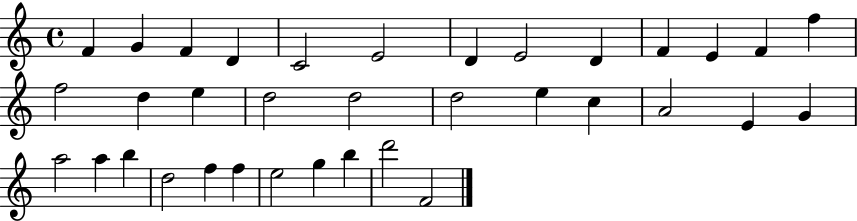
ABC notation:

X:1
T:
M:C
L:1/8
K:C
F2 G2 F2 D2 | C4 E4 | D2 E4 D2 | F2 E2 F2 f2 |
f4 d2 e2 | d4 d4 | d4 e2 c2 | A4 E2 G2 |
a4 a2 b2 | d4 f2 f2 | e4 g2 b2 | d'4 F4 |]